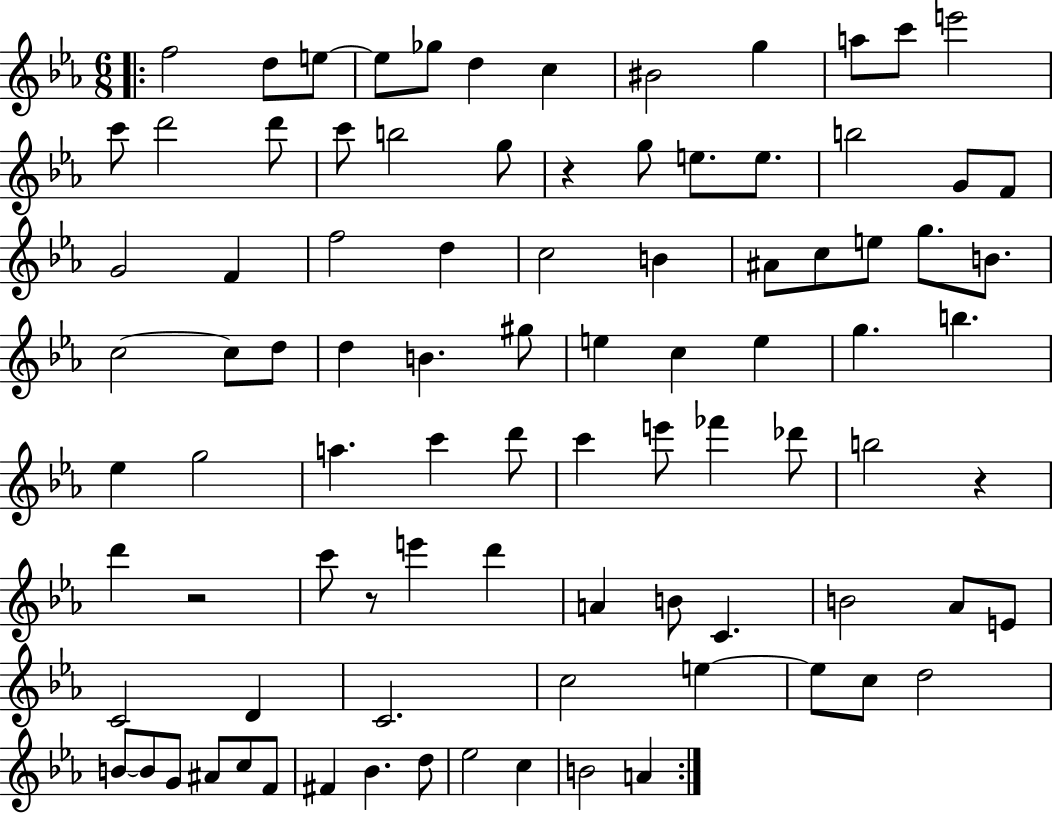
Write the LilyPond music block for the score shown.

{
  \clef treble
  \numericTimeSignature
  \time 6/8
  \key ees \major
  \repeat volta 2 { \bar ".|:" f''2 d''8 e''8~ | e''8 ges''8 d''4 c''4 | bis'2 g''4 | a''8 c'''8 e'''2 | \break c'''8 d'''2 d'''8 | c'''8 b''2 g''8 | r4 g''8 e''8. e''8. | b''2 g'8 f'8 | \break g'2 f'4 | f''2 d''4 | c''2 b'4 | ais'8 c''8 e''8 g''8. b'8. | \break c''2~ c''8 d''8 | d''4 b'4. gis''8 | e''4 c''4 e''4 | g''4. b''4. | \break ees''4 g''2 | a''4. c'''4 d'''8 | c'''4 e'''8 fes'''4 des'''8 | b''2 r4 | \break d'''4 r2 | c'''8 r8 e'''4 d'''4 | a'4 b'8 c'4. | b'2 aes'8 e'8 | \break c'2 d'4 | c'2. | c''2 e''4~ | e''8 c''8 d''2 | \break b'8~ b'8 g'8 ais'8 c''8 f'8 | fis'4 bes'4. d''8 | ees''2 c''4 | b'2 a'4 | \break }
}